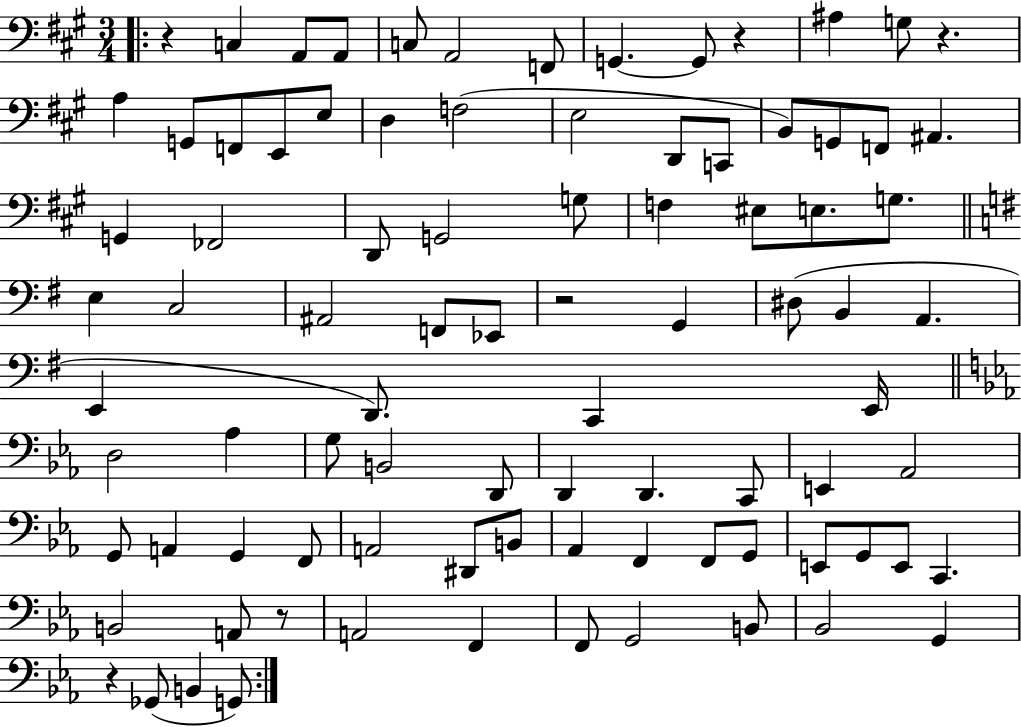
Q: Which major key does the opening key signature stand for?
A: A major